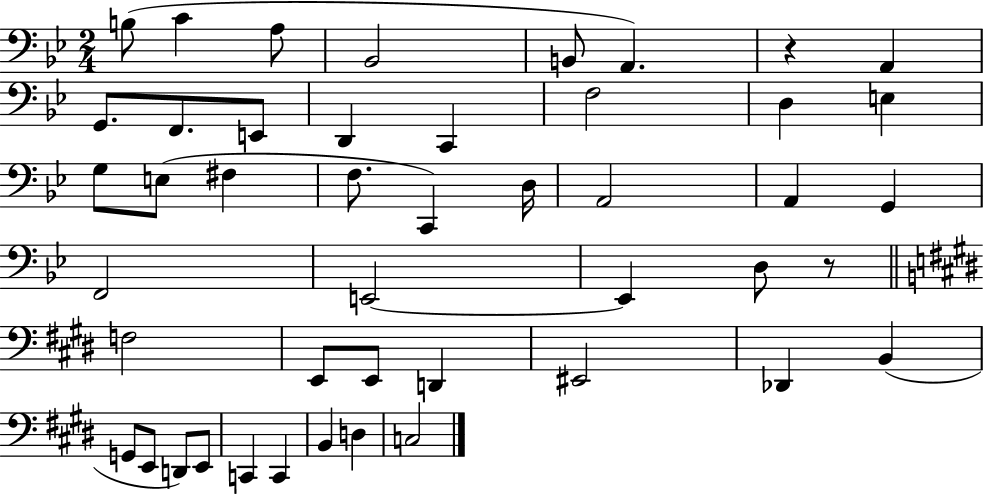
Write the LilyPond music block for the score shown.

{
  \clef bass
  \numericTimeSignature
  \time 2/4
  \key bes \major
  b8( c'4 a8 | bes,2 | b,8 a,4.) | r4 a,4 | \break g,8. f,8. e,8 | d,4 c,4 | f2 | d4 e4 | \break g8 e8( fis4 | f8. c,4) d16 | a,2 | a,4 g,4 | \break f,2 | e,2~ | e,4 d8 r8 | \bar "||" \break \key e \major f2 | e,8 e,8 d,4 | eis,2 | des,4 b,4( | \break g,8 e,8 d,8) e,8 | c,4 c,4 | b,4 d4 | c2 | \break \bar "|."
}